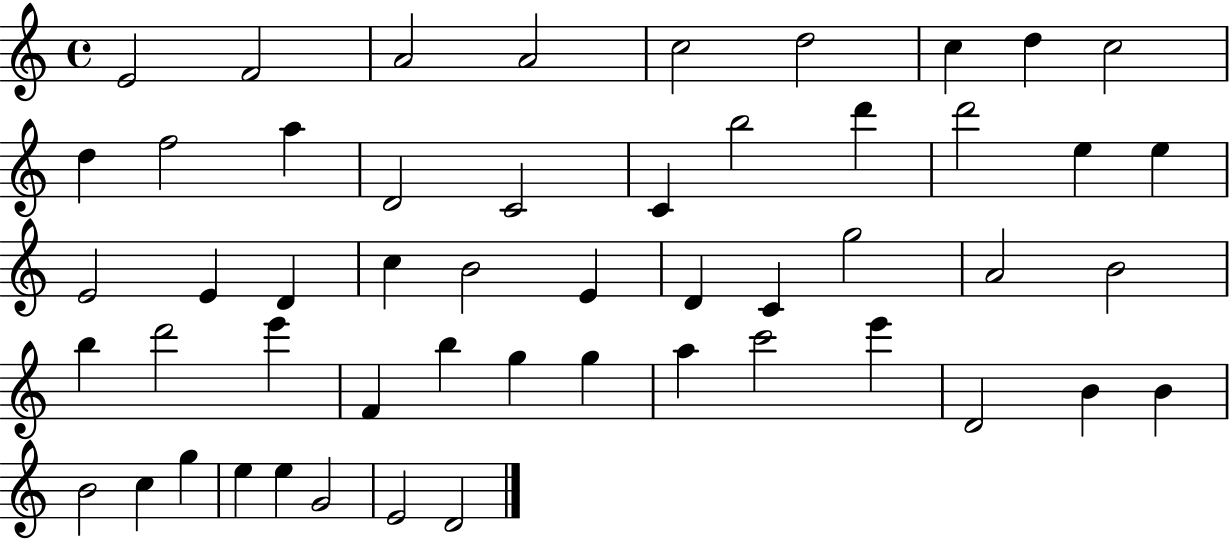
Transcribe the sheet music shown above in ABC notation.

X:1
T:
M:C
L:1/8
K:C
E4 F4 | A4 A4 | c4 d4 | c2 d2 c4 |
d2 f4 a2 | D4 C4 | C2 b4 d'2 | d'4 e2 e2 |
E4 E2 D2 | c2 B4 E2 | D2 C2 g4 | A4 B4 |
b2 d'4 e'2 | F2 b2 g2 g2 | a2 c'4 e'2 | D4 B2 B2 |
B4 c2 g2 | e2 e2 G4 | E4 D4 |]